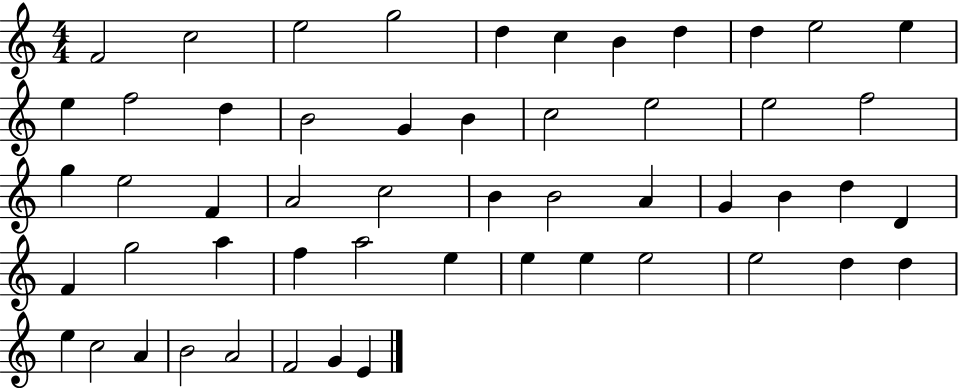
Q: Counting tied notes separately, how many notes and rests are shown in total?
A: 53